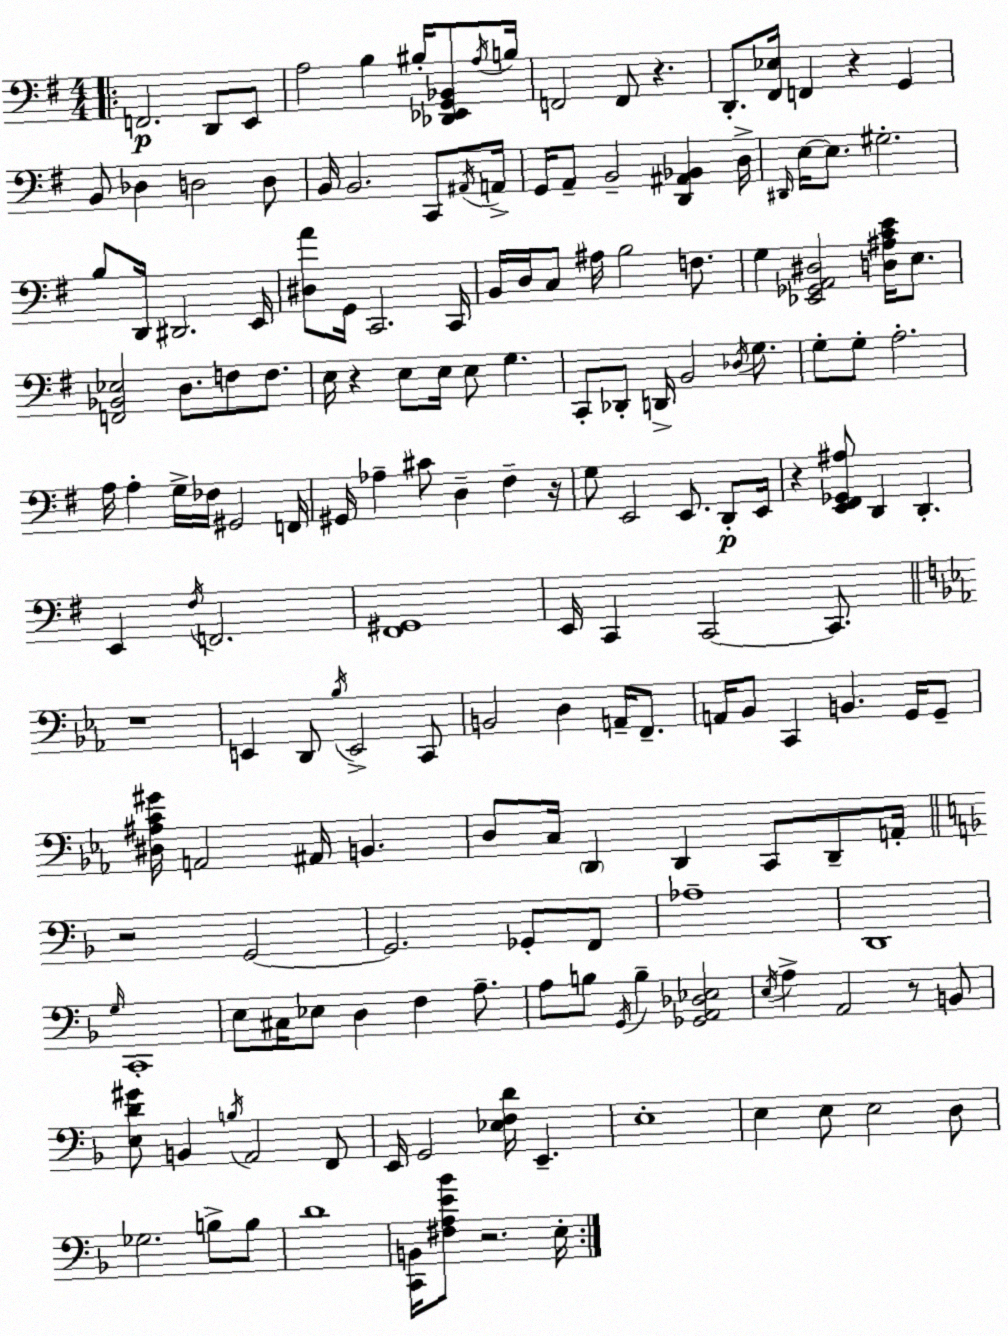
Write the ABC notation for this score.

X:1
T:
M:4/4
L:1/8
K:G clef=bass
|: !p!=F,,6 D,, E,, | A,4 B,2 .^B,/2 [_D,,_E,,G,,_B,,] {/A,/2} =B,/2 | =F,,4 =F,, z3 | .D,,3/2 [F,,_E,]/2 =F,,2 z2 G,,2 |
B,, _D,2 =D,4 =D, | B,,/2 B,,6 C,, {/^A,,/2} !accent!=A,,/2 | G,,/2 !tenuto!A,, !tenuto!B,,4 [D,,^A,,_B,,]2 !accent!D,/2 | {^D,,/2} E,/2- E,3/2 .^G,6 |
B, D,,/2 ^D,,6 E,,/2 | [^D,A] G,,/2 C,,6 C,,/2 | B,,/2 D,/2 C, ^A,/2 B,4 =F,3/2 | G,2 [_E,,_G,,A,,^D,]4 [=D,^A,C=E]/2 =E,3/2 |
[=F,,_B,,_E,]4 D,3/2 =F, =F,3/2 | E,/2 z2 E, E,/2 E, G,3 | .C,, ._D,, !accent!=D,,/2 B,,4 {/_D,/2} G,3/2 | .G, .G, .A,6 |
A,/2 .A,2 !accent!G,/2 _F,/2 ^G,,4 =F,,/2 | ^G,,/2 !tenuto!_A,2 ^C !tenuto!D,2 !tenuto!F,2 z/2 | G, E,,4 E,,3/2 !p!.D,, E,,/2 | z2 [E,,F,,_G,,^A,] D,,2 .D,,3 |
E,,2 {/F,/2} =F,,6 | [F,,^G,,]8 | E,,/2 C,,2 C,,4- C,,3/2 ||
K:Eb clef=bass
z8 | =E,,2 D,, {/B,/2} !accent!=E,,4 C,, | =B,,4 D,2 !tenuto!=A,,/2 !tenuto!F,,3/2 | =A,,/2 B,, C,,2 =B,,3 G,,/2 !tenuto!G,, |
[^D,^A,C^G]/2 =A,,4 ^A,,/2 =B,,3 | D, C,/2 D,,2 D,,2 C,, !tenuto!D,, .=A,,/2 ||
K:Dm clef=bass
z4 G,,4- | G,,6 ._G,, F,, | !tenuto!_A,8 | D,,8 |
{G,/2} .C,,8 | E, ^C,/2 _E, D,2 F,2 !tenuto!A,3/2 | A, =B, {/G,,/2} !tenuto!=B,2 [_G,,A,,_D,_E,]4 | {/E,/2} !accent!A,2 A,,4 z =B,, |
[E,D^G] =B,,2 {/=B,/2} A,,4 F,, | E,,/2 G,,4 [_E,F,D]/2 !tenuto!=E,,3 | .E,8 | E,2 E, E,4 D, |
_G,6 !accent!=B, =B, | D8 | [C,,=B,,]/2 [^F,A,E_B] z6 .E,/2 :|